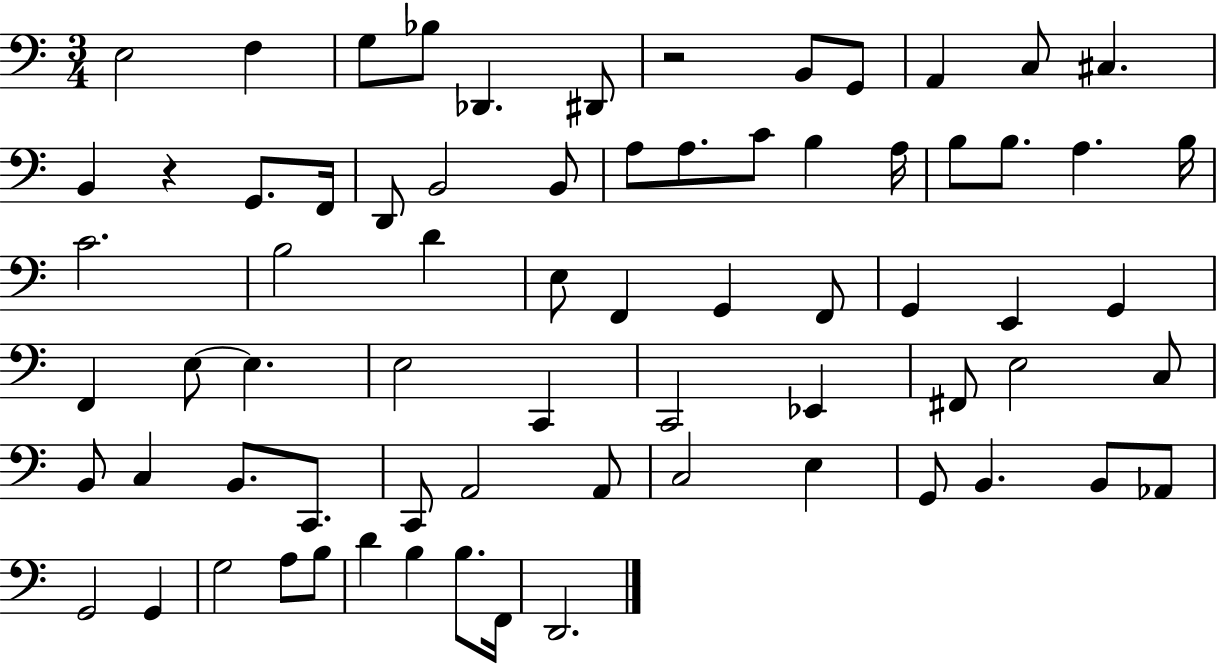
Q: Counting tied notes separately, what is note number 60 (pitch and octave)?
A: G2